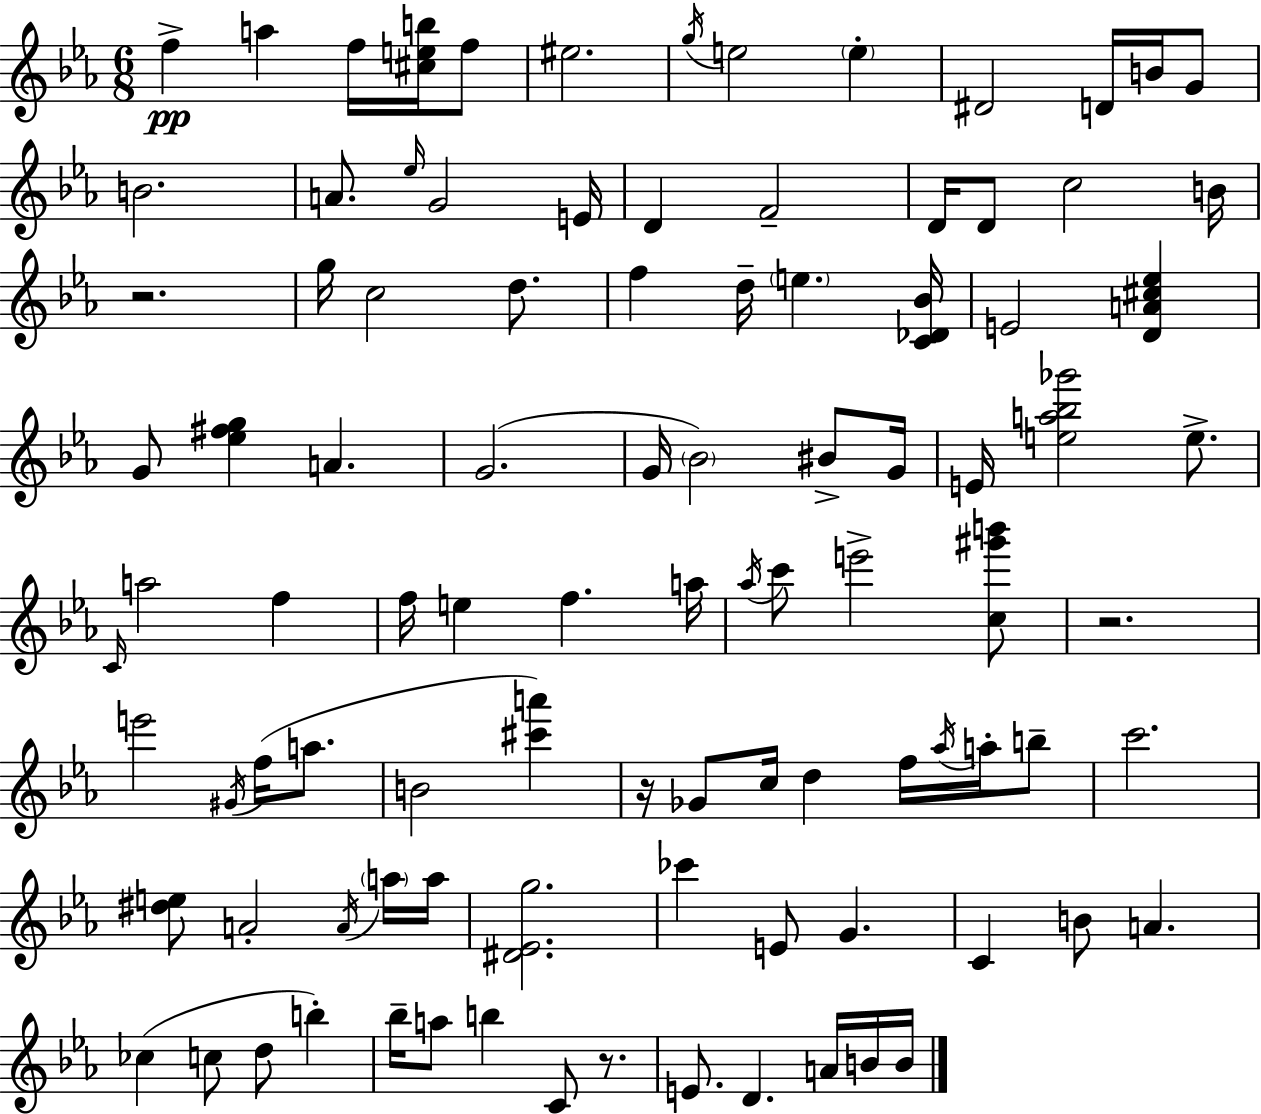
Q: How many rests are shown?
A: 4